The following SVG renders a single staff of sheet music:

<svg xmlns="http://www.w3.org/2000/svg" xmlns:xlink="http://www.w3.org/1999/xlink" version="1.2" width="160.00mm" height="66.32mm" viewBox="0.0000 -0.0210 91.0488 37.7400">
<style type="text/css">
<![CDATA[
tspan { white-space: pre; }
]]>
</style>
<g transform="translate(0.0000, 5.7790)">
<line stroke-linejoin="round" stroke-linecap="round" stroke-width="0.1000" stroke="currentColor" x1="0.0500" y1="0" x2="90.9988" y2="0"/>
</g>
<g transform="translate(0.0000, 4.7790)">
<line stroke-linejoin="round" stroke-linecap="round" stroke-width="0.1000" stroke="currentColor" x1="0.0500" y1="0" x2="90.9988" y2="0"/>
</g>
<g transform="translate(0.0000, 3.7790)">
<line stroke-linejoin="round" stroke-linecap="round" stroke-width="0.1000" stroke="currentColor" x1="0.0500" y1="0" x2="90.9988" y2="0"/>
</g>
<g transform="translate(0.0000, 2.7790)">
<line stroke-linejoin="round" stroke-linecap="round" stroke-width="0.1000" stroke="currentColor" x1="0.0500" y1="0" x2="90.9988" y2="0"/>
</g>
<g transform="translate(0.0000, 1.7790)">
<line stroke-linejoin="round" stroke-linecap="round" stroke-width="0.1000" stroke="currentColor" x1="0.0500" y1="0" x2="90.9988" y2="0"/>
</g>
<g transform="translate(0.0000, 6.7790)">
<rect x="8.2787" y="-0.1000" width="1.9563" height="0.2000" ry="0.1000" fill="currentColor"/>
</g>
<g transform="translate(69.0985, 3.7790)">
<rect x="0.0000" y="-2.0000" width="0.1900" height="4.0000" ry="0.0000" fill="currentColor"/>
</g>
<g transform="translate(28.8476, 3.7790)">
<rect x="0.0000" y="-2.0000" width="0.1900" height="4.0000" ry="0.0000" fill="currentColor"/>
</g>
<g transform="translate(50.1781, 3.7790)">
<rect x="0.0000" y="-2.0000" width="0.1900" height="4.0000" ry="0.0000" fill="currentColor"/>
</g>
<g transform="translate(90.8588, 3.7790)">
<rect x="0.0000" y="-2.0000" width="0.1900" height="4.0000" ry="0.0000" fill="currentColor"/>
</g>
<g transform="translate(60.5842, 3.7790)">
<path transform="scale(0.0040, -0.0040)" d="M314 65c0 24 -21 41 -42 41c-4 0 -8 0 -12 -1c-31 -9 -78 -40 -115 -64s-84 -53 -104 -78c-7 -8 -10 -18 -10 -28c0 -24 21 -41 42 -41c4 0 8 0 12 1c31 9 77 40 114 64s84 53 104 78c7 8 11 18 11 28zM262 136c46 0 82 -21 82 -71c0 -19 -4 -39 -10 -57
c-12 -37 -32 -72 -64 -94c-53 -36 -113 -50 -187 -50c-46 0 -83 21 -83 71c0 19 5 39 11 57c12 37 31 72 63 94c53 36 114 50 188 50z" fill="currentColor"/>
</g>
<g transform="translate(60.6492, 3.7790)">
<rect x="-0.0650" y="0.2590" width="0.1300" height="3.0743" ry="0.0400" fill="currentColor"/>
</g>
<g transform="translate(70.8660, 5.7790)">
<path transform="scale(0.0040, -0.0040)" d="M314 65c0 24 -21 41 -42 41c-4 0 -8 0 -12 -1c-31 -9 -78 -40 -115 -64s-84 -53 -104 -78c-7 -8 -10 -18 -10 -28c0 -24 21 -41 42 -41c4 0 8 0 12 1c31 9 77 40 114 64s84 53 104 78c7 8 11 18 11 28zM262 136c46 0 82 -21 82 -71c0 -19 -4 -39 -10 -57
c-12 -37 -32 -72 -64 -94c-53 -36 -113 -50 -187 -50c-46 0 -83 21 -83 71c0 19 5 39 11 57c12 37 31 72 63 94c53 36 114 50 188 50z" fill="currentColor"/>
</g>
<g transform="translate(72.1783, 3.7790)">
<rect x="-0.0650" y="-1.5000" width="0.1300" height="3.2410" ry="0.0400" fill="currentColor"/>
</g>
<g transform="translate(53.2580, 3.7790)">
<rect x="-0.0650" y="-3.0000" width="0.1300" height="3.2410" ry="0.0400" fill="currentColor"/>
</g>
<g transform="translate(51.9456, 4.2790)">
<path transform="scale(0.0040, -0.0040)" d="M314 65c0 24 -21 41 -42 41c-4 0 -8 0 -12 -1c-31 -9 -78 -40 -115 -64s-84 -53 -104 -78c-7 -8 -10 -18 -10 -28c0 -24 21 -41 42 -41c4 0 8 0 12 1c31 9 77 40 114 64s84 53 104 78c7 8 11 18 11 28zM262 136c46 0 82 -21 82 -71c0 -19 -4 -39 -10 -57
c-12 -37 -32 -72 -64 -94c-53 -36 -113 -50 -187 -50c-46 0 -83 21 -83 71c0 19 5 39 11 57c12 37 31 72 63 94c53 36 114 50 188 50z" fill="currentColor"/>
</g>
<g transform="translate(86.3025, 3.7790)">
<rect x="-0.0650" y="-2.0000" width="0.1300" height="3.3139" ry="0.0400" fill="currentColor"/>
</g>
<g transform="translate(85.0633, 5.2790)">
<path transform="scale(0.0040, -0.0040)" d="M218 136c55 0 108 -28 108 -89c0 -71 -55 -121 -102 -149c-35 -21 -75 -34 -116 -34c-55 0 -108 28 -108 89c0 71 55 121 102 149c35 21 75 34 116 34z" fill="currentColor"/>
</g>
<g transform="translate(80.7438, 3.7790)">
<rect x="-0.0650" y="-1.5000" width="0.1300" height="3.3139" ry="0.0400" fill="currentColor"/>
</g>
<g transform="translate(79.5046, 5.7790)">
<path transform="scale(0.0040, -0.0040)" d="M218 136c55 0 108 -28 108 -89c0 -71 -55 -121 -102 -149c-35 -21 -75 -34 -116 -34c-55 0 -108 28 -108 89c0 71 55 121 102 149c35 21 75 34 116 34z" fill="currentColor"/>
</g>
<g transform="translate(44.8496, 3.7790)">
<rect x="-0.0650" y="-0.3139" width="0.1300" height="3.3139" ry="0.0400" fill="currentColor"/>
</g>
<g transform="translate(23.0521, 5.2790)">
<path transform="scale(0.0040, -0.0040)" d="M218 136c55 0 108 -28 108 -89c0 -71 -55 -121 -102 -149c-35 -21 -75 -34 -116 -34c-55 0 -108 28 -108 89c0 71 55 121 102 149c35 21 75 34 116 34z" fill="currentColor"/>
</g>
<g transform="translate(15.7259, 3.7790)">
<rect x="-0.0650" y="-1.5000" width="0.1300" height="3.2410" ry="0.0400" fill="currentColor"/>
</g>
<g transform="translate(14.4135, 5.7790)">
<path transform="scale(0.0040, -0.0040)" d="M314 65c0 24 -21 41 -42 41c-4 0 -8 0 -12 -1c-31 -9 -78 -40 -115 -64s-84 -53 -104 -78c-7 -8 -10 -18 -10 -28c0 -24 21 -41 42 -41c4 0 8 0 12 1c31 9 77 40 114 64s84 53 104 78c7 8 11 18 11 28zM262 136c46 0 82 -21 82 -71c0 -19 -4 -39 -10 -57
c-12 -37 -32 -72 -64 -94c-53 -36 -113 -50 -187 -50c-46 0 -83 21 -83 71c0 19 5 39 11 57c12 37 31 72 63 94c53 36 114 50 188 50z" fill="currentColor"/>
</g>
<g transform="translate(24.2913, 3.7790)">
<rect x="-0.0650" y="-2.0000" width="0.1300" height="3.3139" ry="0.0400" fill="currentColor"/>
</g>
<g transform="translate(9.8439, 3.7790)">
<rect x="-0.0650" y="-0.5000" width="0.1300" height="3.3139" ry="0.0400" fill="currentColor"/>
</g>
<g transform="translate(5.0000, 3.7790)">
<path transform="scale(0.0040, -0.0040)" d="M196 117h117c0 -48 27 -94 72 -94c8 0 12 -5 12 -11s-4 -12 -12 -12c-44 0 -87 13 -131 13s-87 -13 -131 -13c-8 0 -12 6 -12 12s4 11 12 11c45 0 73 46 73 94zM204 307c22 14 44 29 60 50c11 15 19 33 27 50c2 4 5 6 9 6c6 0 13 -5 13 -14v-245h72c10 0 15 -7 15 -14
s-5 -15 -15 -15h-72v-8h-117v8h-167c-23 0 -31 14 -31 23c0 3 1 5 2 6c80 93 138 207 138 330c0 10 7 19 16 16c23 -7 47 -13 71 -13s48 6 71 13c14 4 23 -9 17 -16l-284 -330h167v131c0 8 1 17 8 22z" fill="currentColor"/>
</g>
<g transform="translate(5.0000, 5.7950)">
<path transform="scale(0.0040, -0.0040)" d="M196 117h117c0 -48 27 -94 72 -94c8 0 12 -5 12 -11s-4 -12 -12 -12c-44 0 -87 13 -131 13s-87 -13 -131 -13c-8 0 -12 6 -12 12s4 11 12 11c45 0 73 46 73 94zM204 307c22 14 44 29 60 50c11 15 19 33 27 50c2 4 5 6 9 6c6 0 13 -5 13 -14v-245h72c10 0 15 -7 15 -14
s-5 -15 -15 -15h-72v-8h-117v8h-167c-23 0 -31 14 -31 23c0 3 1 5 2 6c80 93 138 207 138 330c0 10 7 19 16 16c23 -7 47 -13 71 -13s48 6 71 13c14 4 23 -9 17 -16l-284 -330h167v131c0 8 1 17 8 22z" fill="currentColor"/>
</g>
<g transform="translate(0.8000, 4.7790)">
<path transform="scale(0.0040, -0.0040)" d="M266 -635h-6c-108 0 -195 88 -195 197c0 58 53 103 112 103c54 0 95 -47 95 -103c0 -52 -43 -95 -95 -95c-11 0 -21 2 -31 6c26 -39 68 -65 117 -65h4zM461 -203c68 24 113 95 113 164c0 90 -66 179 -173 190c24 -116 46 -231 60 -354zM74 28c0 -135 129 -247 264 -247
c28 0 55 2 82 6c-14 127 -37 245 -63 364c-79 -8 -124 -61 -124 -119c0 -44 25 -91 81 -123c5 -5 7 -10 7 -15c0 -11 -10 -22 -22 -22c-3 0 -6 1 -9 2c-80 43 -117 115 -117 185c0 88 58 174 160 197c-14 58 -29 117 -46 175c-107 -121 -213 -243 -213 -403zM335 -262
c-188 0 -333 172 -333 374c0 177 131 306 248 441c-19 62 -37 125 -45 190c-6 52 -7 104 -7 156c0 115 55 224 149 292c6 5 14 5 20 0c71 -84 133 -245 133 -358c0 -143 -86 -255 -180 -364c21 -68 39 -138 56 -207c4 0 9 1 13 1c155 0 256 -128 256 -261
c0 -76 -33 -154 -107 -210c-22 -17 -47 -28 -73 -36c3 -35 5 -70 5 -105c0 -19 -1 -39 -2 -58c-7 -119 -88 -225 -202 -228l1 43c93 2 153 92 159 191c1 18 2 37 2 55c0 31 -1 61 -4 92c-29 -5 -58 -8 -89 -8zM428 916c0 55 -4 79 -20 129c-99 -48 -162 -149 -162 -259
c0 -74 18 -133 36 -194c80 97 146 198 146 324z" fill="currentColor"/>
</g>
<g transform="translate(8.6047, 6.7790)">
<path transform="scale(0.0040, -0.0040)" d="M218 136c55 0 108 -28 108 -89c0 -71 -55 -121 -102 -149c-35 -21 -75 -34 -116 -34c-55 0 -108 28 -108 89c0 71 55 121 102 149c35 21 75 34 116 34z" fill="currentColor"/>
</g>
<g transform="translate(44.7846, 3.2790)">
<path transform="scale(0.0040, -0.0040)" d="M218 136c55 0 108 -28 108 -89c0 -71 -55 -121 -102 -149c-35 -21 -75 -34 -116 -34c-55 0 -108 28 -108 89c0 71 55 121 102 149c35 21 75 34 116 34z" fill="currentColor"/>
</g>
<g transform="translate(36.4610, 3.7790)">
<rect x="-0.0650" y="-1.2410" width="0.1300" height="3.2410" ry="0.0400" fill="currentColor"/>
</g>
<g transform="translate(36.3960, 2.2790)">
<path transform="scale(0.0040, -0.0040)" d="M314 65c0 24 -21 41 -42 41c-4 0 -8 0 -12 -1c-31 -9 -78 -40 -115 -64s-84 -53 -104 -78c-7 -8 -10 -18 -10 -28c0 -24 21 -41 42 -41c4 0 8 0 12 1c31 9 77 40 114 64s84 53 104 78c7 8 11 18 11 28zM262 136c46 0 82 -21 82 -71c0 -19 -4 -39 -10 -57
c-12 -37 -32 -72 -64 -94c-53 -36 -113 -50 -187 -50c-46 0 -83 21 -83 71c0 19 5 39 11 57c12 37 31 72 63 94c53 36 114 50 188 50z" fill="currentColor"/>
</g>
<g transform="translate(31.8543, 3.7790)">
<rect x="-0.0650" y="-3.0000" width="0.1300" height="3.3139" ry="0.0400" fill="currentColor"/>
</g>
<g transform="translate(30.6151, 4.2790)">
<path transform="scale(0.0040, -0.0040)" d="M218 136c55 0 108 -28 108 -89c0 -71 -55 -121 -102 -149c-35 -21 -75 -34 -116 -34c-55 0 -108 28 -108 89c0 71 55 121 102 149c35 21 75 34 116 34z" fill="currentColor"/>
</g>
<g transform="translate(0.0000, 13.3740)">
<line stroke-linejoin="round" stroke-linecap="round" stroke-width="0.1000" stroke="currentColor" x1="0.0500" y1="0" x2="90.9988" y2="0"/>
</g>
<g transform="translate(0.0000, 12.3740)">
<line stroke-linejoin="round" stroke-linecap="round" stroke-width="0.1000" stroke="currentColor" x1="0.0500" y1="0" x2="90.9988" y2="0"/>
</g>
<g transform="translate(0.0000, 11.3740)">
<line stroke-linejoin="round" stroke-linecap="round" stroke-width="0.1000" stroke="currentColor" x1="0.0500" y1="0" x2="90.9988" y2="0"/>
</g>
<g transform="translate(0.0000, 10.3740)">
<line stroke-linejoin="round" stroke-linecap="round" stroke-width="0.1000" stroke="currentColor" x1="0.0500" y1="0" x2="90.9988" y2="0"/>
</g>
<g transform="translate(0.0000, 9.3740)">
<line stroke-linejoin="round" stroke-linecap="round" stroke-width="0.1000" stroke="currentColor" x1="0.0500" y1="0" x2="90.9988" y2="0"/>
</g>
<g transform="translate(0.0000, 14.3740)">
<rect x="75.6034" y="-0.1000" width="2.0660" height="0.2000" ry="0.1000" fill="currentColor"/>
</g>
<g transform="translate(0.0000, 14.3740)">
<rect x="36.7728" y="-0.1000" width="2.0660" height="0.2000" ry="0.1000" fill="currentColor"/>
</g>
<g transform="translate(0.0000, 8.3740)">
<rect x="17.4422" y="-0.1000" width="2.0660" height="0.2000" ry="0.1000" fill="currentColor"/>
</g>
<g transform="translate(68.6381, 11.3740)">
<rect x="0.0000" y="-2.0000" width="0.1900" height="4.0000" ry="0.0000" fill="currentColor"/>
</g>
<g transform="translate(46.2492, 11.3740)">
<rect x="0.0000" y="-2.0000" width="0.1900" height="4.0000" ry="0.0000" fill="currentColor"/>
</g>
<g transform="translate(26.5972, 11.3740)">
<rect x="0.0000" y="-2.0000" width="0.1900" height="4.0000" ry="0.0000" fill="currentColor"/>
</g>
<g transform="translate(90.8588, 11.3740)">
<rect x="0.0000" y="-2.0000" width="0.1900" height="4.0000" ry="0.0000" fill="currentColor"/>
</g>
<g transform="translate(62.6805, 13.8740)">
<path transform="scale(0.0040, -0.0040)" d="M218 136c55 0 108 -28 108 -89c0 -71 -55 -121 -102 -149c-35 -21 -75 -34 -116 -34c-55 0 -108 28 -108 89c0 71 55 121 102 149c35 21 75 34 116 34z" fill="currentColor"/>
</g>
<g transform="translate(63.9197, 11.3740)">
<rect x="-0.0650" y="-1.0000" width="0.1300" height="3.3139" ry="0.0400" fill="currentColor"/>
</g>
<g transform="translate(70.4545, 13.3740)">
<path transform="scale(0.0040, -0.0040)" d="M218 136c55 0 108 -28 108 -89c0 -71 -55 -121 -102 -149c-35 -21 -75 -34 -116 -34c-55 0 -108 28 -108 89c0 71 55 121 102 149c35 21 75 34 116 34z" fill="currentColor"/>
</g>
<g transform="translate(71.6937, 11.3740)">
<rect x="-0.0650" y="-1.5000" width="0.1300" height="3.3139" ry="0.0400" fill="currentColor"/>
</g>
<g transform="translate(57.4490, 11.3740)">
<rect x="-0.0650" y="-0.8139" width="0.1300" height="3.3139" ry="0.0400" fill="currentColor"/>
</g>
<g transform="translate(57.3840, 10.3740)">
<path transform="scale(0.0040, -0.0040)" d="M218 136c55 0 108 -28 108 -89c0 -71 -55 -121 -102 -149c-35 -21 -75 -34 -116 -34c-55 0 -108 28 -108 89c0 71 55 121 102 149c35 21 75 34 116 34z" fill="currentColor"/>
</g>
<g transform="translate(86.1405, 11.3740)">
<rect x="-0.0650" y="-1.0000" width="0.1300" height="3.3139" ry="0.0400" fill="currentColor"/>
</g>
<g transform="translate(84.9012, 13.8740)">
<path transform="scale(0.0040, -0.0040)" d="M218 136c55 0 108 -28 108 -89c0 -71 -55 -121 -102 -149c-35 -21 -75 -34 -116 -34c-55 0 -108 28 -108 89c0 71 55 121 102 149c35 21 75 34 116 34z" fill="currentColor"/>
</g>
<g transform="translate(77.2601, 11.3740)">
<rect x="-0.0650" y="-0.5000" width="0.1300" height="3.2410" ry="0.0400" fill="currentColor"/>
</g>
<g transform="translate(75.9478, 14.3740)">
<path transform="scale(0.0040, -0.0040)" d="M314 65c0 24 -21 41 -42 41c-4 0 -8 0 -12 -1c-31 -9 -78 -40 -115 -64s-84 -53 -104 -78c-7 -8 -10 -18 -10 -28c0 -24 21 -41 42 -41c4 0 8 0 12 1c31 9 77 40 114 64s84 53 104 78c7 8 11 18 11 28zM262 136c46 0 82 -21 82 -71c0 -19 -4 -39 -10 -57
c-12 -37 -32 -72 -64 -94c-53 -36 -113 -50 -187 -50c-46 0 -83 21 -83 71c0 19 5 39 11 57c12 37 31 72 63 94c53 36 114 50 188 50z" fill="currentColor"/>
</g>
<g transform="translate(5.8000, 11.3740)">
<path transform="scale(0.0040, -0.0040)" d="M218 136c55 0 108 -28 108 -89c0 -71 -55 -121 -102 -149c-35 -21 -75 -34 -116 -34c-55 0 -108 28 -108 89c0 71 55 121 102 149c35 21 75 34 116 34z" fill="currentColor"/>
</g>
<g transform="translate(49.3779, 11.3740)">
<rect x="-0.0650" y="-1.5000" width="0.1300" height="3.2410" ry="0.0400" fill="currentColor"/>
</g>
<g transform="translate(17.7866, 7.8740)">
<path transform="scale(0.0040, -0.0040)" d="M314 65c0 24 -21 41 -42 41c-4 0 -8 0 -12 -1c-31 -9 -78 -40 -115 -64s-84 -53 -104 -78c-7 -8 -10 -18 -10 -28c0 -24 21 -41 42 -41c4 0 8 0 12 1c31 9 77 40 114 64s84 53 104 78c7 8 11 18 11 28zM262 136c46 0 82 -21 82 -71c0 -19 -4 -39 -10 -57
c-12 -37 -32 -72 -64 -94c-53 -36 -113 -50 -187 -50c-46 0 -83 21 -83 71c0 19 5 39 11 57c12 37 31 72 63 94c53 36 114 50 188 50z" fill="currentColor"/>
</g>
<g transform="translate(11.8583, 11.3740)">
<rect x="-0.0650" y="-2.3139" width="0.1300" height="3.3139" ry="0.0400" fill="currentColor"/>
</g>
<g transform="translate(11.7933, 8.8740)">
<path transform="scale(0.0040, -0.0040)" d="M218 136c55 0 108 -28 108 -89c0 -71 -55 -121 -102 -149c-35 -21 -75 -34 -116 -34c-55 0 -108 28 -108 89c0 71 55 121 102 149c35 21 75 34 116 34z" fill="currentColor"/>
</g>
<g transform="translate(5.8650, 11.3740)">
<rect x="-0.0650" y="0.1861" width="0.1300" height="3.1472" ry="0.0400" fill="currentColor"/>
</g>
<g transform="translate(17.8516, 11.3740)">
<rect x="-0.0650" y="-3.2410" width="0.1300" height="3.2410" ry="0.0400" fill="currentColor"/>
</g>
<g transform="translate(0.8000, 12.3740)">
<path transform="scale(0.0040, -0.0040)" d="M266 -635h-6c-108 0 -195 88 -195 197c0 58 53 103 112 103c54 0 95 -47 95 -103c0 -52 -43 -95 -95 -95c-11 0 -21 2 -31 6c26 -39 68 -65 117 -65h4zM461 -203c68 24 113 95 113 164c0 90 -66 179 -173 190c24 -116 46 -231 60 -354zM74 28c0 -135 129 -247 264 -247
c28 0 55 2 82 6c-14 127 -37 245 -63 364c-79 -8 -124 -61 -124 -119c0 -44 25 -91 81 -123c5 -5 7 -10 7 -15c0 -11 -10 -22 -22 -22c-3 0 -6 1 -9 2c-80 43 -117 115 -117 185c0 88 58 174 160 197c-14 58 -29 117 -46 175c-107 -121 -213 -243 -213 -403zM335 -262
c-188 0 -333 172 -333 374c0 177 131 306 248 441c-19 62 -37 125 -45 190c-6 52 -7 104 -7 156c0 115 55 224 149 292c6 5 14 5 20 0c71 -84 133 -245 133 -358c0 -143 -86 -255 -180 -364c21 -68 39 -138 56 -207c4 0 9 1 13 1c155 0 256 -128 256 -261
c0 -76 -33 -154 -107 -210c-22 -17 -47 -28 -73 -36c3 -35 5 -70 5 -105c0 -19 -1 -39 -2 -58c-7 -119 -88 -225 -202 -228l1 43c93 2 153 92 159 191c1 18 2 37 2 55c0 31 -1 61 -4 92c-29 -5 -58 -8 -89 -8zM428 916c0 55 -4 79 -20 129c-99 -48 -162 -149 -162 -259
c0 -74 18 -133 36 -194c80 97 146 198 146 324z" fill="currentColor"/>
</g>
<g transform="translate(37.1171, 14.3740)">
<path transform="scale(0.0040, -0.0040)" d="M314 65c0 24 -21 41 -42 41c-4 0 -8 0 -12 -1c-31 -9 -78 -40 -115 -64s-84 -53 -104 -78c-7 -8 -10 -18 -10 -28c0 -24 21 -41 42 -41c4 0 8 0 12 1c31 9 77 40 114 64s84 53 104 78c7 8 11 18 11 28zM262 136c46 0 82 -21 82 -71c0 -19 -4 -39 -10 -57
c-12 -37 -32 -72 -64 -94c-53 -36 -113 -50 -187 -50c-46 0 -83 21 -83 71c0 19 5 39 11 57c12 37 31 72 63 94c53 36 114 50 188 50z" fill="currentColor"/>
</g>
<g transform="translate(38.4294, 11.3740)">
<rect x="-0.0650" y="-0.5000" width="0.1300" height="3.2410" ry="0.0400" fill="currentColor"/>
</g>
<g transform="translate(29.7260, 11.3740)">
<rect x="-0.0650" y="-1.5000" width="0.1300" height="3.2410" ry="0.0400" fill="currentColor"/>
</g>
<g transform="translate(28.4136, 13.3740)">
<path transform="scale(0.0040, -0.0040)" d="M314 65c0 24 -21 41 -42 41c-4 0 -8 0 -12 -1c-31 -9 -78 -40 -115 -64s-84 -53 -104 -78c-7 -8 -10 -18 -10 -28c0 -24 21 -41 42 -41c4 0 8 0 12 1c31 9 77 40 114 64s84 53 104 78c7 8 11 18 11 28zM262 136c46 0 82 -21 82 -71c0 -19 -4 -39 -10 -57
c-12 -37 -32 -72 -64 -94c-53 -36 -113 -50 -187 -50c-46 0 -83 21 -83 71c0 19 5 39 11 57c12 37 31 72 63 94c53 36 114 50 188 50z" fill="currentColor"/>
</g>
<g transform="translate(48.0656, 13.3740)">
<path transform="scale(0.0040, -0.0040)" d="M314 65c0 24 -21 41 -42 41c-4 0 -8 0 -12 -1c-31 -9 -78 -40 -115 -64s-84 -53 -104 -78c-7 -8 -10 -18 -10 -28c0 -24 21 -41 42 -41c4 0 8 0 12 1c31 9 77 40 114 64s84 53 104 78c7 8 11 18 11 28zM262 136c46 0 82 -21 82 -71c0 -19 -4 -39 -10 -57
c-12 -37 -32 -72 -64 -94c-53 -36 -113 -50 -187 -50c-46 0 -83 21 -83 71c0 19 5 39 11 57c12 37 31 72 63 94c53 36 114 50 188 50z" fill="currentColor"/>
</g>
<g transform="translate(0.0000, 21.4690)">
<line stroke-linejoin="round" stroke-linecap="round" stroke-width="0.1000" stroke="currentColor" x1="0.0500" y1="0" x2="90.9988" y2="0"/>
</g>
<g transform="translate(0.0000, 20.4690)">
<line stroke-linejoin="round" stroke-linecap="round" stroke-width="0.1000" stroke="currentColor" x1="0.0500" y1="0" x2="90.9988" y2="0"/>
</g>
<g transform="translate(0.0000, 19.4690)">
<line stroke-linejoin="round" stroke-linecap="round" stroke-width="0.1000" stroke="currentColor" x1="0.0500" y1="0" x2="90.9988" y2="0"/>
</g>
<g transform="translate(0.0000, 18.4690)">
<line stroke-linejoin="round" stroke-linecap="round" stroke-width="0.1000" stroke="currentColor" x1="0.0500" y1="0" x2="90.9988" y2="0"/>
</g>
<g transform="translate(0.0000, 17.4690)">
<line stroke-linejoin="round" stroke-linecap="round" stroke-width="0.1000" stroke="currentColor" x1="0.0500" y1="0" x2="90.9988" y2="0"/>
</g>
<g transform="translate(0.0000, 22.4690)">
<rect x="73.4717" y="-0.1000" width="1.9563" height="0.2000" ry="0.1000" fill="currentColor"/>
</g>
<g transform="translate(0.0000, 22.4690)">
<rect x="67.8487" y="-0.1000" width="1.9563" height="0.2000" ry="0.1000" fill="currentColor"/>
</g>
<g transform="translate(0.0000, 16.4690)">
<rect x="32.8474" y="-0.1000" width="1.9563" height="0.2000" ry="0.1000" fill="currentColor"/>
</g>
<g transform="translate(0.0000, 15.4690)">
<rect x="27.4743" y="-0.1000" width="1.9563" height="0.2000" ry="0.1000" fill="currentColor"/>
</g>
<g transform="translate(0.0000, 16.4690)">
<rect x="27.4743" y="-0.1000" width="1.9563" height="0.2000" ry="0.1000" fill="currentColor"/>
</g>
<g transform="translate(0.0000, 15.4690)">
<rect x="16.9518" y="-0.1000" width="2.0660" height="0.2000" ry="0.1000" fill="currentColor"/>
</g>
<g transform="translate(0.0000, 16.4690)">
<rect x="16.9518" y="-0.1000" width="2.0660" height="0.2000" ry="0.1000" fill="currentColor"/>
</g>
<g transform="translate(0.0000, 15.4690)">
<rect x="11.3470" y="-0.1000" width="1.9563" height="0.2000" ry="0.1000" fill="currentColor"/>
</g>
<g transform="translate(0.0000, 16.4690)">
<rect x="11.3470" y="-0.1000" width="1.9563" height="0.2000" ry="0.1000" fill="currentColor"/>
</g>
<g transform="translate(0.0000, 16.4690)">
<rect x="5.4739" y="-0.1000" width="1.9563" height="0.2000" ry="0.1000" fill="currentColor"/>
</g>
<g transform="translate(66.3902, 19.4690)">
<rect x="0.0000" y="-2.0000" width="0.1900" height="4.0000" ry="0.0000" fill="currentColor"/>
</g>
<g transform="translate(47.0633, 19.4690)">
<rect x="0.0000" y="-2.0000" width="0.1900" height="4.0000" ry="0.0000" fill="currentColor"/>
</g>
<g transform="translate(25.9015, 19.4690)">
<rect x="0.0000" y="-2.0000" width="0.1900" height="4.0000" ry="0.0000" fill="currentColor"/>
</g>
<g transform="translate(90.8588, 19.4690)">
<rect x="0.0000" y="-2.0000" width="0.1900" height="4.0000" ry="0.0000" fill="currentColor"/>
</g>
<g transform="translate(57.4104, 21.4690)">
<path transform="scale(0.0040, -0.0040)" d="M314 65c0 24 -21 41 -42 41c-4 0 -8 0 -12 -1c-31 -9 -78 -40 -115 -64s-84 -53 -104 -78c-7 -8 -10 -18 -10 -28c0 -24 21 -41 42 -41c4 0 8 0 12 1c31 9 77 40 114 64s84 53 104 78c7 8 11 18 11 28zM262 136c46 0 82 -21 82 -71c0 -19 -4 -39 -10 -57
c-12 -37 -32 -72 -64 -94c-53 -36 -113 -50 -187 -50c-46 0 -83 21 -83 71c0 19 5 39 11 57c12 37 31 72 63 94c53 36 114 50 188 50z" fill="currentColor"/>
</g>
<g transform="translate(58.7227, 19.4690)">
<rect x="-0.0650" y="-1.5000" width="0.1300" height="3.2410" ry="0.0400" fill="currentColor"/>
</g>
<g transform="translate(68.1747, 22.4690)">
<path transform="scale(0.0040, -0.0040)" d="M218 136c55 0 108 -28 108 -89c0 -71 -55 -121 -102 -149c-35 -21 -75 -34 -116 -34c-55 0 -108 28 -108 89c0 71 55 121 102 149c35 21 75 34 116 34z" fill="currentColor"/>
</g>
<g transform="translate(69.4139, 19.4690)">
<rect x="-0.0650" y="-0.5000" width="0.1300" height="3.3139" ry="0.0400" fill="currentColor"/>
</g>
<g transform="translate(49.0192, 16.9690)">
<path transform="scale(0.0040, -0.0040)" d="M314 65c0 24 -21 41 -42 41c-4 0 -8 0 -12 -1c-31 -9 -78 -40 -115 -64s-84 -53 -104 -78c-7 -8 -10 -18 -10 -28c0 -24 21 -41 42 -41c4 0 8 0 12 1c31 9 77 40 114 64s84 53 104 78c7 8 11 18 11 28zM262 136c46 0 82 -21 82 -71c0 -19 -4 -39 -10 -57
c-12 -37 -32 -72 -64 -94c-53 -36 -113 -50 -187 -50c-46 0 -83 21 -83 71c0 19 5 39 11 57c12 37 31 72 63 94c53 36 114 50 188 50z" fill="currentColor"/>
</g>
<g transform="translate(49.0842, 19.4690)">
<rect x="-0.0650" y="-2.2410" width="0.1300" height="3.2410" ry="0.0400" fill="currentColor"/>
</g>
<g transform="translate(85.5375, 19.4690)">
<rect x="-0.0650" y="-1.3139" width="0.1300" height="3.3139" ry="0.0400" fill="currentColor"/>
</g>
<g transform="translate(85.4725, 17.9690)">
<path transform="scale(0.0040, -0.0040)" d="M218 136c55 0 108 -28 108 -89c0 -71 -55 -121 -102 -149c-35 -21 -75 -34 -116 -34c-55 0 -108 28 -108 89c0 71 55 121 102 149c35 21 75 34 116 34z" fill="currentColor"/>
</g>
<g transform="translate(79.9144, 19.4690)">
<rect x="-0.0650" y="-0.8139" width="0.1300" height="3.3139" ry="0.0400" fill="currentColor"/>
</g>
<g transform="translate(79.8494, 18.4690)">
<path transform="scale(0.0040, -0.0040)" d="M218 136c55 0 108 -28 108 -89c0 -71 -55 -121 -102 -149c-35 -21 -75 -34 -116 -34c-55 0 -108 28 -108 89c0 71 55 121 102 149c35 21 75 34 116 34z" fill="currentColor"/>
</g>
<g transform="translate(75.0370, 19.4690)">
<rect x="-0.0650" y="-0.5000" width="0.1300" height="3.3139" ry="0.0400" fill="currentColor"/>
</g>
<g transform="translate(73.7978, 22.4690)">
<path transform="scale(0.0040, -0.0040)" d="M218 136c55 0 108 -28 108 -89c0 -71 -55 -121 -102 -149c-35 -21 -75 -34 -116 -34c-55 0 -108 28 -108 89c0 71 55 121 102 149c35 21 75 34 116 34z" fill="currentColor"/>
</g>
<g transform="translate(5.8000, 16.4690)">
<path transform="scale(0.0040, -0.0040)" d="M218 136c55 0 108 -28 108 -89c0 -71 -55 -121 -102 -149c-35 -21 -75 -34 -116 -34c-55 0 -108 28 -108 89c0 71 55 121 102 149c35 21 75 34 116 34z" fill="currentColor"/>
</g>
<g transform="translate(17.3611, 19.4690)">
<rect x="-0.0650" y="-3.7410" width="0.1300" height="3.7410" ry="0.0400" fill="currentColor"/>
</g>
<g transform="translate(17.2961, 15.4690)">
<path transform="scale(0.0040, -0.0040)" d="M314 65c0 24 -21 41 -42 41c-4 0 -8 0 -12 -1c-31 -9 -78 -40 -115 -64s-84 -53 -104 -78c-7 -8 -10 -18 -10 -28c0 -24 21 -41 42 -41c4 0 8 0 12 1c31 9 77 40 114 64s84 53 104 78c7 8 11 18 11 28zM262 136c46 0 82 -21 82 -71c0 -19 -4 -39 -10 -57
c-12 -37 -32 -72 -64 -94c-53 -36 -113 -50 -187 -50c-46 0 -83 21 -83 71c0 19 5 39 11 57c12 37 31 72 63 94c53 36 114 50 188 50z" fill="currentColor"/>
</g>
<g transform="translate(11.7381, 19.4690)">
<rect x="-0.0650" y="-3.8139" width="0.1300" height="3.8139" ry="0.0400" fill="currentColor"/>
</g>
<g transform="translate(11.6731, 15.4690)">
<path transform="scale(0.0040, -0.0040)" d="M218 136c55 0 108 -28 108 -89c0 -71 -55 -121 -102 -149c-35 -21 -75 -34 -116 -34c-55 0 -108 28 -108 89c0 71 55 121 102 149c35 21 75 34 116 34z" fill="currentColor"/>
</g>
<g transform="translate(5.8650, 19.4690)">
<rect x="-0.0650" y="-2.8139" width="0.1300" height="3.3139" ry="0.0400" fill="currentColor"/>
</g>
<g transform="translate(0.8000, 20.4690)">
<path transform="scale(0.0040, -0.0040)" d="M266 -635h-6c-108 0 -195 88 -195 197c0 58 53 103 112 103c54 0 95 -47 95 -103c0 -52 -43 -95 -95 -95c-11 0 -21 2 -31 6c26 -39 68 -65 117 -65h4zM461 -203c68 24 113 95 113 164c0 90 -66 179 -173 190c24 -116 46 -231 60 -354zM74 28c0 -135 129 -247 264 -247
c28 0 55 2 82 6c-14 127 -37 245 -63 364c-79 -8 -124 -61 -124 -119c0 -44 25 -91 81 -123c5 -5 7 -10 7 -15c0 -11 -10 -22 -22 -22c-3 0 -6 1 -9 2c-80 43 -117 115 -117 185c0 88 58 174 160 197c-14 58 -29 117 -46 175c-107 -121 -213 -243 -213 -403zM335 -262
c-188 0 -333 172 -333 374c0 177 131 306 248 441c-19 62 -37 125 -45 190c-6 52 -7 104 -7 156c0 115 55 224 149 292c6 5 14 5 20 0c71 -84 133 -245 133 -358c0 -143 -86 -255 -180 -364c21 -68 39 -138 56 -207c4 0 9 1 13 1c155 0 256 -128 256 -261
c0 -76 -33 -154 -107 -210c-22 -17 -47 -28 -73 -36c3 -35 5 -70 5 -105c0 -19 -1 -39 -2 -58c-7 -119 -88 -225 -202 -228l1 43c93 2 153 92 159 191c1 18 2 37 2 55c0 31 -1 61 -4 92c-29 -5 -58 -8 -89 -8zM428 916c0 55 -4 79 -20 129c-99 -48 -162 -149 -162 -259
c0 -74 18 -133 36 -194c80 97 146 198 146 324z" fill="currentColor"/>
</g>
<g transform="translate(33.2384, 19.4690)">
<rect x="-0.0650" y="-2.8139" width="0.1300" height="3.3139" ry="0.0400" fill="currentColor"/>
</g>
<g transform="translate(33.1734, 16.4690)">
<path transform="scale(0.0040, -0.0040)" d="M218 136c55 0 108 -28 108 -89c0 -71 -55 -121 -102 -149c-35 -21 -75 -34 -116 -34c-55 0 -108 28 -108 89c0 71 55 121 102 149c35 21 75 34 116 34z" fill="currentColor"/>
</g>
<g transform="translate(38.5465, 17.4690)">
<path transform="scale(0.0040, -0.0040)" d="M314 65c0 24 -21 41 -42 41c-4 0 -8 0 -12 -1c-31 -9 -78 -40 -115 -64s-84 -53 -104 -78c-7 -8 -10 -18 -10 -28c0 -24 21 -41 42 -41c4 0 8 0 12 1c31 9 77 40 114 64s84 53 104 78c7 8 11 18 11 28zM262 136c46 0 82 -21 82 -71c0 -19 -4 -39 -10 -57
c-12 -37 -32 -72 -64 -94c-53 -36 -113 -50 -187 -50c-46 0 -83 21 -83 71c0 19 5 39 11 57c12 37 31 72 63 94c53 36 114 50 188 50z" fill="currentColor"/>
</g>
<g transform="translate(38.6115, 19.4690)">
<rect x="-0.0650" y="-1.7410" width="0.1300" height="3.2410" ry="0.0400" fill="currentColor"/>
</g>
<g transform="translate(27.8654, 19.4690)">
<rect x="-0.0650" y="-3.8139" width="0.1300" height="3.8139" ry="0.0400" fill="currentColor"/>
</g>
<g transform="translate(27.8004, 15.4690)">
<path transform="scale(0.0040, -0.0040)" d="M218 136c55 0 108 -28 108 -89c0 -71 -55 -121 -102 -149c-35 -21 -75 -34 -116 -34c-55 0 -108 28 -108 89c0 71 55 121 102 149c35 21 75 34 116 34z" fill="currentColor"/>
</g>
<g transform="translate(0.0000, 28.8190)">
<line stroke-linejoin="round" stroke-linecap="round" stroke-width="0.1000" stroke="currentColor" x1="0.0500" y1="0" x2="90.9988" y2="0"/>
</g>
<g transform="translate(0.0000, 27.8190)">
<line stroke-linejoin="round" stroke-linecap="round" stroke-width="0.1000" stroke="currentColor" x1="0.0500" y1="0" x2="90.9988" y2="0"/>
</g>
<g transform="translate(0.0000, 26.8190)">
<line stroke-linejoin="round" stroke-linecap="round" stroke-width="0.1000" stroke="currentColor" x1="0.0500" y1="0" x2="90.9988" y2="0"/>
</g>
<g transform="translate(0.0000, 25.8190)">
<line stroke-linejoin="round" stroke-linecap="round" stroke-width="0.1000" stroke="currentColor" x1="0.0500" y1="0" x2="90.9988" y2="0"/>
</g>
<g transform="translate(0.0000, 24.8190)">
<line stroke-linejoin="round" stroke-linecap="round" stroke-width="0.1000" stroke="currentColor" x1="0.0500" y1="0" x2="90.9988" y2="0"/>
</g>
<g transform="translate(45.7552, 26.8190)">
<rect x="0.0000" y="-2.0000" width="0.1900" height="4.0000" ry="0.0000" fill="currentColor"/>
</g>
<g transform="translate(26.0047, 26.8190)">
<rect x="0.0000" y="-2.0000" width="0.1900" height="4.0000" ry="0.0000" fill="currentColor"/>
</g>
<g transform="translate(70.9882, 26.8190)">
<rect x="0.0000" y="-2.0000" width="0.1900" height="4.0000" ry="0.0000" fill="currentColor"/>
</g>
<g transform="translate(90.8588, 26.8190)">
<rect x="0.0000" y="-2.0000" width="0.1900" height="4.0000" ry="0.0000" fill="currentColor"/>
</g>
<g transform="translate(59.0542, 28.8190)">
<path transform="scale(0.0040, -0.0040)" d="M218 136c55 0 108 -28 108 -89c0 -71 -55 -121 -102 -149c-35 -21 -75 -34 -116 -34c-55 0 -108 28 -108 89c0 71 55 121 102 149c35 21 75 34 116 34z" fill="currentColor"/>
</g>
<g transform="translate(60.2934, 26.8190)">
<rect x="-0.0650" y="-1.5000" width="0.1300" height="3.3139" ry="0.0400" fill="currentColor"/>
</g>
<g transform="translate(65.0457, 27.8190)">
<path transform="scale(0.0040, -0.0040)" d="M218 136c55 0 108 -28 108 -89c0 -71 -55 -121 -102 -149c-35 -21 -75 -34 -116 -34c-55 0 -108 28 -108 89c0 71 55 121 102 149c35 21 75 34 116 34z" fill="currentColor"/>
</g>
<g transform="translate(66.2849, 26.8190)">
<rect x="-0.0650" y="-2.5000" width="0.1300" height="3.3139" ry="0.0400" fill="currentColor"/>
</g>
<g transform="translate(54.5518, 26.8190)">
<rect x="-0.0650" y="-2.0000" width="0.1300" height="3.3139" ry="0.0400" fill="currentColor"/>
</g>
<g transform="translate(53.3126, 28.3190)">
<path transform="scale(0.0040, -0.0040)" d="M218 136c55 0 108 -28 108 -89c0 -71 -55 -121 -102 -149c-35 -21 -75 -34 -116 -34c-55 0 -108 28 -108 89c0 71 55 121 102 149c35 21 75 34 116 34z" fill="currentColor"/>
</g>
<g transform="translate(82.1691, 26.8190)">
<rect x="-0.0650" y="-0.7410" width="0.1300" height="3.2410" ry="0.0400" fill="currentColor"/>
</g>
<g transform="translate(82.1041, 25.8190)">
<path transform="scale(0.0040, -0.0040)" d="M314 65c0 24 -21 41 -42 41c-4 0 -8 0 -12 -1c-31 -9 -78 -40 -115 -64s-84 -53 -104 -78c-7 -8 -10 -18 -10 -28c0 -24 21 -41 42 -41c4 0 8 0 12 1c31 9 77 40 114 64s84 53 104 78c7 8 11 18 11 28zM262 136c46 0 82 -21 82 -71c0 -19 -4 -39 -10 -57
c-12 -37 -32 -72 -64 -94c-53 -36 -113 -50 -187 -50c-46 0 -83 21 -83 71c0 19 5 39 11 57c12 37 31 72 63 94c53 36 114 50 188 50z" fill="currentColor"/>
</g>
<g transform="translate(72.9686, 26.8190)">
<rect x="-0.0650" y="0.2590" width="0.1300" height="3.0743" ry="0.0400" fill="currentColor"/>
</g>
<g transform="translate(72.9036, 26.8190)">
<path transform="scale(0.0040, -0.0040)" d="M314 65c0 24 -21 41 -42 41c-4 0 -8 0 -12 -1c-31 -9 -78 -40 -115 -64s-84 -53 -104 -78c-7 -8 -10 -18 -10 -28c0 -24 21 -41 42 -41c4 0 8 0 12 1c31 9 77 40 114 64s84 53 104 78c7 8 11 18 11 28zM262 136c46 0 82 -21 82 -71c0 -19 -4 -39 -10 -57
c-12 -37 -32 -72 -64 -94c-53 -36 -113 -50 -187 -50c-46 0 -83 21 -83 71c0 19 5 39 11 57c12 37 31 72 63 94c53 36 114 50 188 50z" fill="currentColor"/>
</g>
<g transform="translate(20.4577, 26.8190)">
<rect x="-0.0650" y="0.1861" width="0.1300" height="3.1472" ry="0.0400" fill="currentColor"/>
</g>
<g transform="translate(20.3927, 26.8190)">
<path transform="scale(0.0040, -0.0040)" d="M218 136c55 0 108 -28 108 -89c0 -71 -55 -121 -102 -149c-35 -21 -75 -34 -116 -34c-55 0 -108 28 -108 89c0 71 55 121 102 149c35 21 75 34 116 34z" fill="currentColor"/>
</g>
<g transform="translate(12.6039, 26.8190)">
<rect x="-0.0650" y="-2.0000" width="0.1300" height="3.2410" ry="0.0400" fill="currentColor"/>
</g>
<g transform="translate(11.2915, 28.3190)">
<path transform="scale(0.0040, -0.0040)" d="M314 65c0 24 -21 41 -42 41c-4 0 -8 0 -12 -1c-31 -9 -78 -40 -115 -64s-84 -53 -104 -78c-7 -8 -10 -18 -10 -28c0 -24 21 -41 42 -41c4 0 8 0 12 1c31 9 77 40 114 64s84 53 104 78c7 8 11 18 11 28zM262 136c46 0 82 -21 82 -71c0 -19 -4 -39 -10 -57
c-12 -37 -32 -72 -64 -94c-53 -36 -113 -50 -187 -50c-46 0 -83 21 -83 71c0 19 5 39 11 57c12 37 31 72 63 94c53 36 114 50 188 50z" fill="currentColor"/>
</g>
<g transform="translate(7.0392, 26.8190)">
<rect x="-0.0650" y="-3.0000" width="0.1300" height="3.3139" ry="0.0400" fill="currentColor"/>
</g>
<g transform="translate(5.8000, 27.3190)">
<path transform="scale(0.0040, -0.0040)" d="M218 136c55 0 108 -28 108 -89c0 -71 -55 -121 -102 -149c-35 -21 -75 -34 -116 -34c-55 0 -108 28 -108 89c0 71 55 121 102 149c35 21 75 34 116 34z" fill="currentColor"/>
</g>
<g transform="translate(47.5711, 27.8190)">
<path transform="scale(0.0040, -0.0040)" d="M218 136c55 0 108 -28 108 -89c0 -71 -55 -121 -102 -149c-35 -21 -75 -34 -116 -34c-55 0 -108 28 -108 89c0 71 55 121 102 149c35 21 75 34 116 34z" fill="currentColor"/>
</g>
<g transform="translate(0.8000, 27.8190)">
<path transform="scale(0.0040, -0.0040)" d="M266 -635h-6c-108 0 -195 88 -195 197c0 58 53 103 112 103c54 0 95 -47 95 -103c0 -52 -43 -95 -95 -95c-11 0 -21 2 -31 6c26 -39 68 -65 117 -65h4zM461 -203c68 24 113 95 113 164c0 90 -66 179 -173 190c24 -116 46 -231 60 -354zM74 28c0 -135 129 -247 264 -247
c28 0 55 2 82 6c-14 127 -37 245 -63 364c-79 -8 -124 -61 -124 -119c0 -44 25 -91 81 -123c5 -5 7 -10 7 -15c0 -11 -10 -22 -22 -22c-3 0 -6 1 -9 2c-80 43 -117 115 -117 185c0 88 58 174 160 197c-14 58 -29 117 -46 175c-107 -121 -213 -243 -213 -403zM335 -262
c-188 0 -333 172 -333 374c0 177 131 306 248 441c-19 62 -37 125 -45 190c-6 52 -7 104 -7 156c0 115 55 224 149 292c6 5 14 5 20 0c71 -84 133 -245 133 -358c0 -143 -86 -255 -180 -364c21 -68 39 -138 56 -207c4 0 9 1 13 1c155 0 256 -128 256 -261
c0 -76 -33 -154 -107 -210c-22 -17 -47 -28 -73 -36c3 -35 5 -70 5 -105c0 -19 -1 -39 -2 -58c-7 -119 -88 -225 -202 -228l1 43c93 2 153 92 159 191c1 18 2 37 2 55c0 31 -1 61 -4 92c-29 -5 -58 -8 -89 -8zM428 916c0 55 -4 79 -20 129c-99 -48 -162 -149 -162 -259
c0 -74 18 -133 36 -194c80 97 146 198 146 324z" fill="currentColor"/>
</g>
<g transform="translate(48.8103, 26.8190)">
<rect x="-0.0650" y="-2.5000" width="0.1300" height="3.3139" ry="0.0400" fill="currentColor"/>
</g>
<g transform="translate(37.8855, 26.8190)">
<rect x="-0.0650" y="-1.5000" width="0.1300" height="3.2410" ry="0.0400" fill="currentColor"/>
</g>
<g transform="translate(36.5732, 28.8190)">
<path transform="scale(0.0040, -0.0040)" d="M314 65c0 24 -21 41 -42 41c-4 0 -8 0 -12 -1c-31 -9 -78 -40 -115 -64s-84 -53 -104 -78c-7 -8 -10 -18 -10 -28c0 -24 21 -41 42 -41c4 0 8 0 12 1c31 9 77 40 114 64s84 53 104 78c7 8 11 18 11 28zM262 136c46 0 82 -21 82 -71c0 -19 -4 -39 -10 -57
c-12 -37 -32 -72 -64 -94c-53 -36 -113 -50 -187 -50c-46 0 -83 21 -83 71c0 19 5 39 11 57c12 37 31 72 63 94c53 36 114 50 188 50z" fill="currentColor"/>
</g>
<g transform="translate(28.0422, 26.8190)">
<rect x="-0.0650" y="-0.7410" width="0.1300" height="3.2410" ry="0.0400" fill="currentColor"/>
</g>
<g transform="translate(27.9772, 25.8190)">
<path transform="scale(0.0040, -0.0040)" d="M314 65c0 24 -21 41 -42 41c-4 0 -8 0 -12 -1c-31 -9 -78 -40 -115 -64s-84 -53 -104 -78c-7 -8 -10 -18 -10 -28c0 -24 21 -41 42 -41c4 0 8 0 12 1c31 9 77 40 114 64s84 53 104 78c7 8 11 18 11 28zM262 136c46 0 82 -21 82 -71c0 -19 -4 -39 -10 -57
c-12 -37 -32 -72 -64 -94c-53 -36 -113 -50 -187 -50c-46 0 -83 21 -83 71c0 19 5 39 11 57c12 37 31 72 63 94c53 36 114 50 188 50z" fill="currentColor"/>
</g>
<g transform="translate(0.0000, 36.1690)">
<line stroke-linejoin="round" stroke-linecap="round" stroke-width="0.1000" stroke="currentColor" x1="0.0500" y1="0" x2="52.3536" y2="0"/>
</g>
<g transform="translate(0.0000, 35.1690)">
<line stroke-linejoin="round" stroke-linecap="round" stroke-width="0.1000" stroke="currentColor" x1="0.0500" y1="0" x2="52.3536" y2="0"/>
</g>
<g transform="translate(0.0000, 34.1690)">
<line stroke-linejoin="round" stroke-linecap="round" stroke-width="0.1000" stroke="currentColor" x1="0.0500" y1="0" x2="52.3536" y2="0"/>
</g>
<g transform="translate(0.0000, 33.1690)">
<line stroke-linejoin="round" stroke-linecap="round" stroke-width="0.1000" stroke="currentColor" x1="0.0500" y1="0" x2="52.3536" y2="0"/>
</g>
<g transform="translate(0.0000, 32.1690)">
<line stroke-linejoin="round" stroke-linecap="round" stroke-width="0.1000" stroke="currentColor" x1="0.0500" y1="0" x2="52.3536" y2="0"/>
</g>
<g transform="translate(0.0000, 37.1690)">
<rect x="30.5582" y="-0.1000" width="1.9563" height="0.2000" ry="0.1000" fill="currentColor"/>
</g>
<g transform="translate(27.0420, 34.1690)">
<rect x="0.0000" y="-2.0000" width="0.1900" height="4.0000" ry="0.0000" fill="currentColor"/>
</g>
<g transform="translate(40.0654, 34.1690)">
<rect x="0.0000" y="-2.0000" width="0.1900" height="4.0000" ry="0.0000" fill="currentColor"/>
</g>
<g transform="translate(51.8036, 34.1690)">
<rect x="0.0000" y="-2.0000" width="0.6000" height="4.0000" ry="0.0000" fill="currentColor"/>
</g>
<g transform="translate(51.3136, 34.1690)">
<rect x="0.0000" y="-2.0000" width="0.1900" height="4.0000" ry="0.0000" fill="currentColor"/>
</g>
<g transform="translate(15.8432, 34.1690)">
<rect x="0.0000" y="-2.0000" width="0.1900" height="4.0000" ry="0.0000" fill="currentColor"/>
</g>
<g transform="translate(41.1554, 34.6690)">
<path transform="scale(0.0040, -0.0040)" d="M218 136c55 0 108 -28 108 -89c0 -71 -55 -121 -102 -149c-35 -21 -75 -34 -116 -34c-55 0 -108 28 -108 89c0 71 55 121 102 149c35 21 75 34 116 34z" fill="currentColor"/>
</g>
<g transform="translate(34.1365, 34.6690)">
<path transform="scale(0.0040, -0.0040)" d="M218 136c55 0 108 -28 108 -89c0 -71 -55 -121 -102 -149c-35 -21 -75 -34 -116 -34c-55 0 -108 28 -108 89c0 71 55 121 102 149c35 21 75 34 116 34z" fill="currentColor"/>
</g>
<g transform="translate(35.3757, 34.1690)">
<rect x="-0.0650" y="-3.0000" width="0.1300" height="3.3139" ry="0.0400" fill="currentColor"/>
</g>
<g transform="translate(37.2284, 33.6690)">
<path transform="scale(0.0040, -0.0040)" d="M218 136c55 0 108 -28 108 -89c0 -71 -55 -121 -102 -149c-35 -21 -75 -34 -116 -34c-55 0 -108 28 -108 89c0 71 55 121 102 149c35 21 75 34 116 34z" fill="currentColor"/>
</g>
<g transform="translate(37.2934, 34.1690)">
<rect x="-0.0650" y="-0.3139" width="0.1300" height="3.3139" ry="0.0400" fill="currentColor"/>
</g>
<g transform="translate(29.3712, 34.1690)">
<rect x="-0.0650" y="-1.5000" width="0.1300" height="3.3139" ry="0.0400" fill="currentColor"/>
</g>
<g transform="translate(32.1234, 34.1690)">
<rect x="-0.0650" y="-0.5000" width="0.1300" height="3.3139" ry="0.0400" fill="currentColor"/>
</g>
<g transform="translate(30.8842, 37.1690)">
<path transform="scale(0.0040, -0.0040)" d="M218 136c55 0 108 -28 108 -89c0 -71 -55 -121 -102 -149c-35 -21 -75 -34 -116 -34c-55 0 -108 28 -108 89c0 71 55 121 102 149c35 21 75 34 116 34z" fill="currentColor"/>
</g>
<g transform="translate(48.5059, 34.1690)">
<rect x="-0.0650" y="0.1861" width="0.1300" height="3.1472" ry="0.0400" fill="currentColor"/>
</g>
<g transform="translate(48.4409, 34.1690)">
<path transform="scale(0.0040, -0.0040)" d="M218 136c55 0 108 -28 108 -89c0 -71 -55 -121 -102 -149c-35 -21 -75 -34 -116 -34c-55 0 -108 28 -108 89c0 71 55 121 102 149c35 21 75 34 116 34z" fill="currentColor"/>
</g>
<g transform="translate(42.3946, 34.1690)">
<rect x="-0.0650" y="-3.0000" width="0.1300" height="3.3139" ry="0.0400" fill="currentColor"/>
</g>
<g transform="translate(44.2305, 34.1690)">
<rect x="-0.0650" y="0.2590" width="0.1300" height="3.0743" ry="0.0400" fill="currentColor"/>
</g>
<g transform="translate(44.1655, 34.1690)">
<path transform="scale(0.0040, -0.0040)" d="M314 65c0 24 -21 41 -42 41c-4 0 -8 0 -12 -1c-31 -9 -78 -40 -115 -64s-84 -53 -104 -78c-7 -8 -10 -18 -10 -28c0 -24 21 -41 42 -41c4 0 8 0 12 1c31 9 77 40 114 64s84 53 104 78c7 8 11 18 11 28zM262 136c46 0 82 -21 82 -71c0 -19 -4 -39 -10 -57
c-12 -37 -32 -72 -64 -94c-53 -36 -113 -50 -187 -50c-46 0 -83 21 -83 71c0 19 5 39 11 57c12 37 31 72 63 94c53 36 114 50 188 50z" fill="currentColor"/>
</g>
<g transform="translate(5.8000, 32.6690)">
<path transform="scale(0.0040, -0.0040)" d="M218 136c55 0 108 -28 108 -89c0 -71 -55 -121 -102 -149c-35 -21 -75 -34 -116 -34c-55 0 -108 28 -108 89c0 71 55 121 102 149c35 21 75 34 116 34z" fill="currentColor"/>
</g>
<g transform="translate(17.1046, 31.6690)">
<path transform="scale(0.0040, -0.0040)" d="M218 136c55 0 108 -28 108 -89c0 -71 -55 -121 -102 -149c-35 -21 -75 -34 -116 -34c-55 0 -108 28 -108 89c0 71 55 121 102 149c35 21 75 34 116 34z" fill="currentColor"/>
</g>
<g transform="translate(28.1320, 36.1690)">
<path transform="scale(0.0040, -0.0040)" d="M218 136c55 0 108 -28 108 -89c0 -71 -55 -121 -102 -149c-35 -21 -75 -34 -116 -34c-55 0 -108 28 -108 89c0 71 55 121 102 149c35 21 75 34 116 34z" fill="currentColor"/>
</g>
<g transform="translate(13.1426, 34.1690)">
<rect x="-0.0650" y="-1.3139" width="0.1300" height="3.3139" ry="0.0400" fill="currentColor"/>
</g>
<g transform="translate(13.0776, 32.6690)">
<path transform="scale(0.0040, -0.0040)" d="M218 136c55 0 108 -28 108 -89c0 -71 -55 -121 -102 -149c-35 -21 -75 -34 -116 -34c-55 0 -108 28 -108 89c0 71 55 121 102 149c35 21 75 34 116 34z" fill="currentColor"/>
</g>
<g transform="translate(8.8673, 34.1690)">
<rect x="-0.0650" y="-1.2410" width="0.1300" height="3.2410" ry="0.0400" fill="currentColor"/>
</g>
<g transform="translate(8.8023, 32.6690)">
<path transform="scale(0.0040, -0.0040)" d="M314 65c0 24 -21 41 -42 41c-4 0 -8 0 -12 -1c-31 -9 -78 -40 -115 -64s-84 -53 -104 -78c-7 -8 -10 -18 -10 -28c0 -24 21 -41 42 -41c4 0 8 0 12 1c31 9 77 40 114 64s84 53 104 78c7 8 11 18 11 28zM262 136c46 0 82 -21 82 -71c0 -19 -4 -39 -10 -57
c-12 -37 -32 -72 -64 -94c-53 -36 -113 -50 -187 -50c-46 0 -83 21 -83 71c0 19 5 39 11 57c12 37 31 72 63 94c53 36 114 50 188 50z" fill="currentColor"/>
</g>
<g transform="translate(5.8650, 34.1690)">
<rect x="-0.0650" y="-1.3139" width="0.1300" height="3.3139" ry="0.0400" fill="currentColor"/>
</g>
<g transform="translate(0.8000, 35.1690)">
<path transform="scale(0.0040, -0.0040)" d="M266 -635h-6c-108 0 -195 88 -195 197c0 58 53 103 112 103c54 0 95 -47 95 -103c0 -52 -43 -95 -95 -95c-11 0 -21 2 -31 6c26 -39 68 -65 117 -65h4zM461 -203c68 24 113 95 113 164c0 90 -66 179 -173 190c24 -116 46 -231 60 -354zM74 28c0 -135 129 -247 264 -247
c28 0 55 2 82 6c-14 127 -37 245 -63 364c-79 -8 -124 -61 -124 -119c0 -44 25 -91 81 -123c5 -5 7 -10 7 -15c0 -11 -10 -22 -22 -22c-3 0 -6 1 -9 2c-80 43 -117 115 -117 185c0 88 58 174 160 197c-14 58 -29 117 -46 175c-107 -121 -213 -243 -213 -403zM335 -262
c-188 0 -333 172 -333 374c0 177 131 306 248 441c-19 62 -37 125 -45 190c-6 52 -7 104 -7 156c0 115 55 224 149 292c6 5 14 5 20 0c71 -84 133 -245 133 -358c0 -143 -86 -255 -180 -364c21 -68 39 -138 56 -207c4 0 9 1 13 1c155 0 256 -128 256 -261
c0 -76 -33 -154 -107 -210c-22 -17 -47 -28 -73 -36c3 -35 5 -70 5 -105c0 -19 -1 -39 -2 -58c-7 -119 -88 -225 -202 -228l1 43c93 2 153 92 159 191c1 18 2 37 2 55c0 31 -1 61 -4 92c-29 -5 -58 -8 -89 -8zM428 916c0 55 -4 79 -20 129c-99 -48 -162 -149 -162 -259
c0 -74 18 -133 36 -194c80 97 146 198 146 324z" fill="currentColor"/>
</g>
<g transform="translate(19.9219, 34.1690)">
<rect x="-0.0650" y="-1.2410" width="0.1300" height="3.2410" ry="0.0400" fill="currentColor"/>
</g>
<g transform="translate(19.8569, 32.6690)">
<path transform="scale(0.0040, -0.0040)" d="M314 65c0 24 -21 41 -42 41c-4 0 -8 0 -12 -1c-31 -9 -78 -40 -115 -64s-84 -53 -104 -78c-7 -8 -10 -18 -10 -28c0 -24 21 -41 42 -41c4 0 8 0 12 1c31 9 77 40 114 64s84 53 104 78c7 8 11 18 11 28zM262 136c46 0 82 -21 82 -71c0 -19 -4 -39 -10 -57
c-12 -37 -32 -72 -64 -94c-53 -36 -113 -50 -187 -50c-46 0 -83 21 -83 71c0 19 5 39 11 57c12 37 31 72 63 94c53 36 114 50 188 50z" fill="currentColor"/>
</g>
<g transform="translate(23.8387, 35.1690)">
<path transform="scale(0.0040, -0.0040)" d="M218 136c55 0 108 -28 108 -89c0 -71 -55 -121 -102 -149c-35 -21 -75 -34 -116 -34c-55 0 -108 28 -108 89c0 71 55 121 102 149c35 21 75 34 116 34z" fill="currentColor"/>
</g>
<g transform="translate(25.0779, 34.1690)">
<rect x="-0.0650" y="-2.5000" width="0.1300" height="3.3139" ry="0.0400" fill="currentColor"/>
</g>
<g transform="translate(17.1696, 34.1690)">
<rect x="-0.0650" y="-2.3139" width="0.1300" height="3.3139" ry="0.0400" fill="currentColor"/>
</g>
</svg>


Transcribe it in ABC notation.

X:1
T:
M:4/4
L:1/8
K:C
C2 E4 F2 | A2 e4 c2 | A4 B4 | E4 E2 F2 |
B2 g2 b4 | E4 C4 | E4 d2 D2 | E2 C4 D2 |
a2 c'2 c'4 | c'2 a2 f4 | g4 E4 | C2 C2 d2 e2 |
A2 F4 B2 | d4 E4 | G2 F2 E2 G2 | B4 d4 |
e2 e4 e2 | g2 e4 G2 | E2 C2 A2 c2 | A2 B4 B2 |]